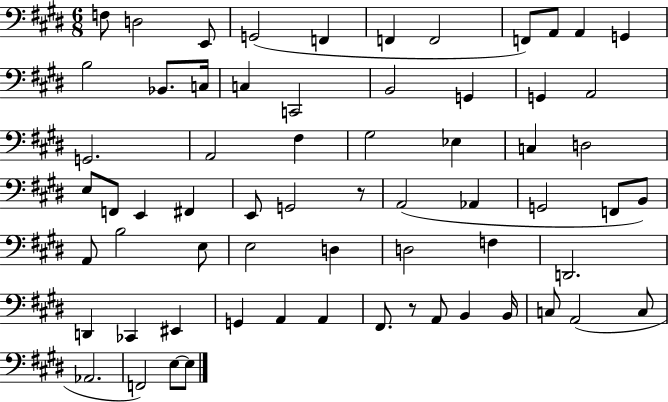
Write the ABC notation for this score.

X:1
T:
M:6/8
L:1/8
K:E clef=bass
=F, =D,4 E,, | (=G,,4 =F,,2 | =F,,2 =F,,4 | =F,,) A,, A,,2 =G,,2 |
B,4 _B,,3/2 =C,/2 | =C,2 =C,,4 | B,,4 =G,,2 | =G,,2 A,,4 |
=G,,6 | A,,4 F,2 | G,4 _E,2 | =C,2 =D,4 |
E, =F,, E,,2 ^F,,2 | E,, =G,,4 z | (A,,4 _A,,2 | =G,,4 =F,, B,,) |
A,, B,4 E, | E,4 =D,2 | =D,4 =F,2 | =D,,6 |
=D,,2 _C,,2 ^E,,2 | =G,,2 A,,2 A,,2 | F,,3/2 z A,, B,,2 B,,/2 | =C, (A,,4 =C, |
_A,,6 | =F,,4) E,- E, |]